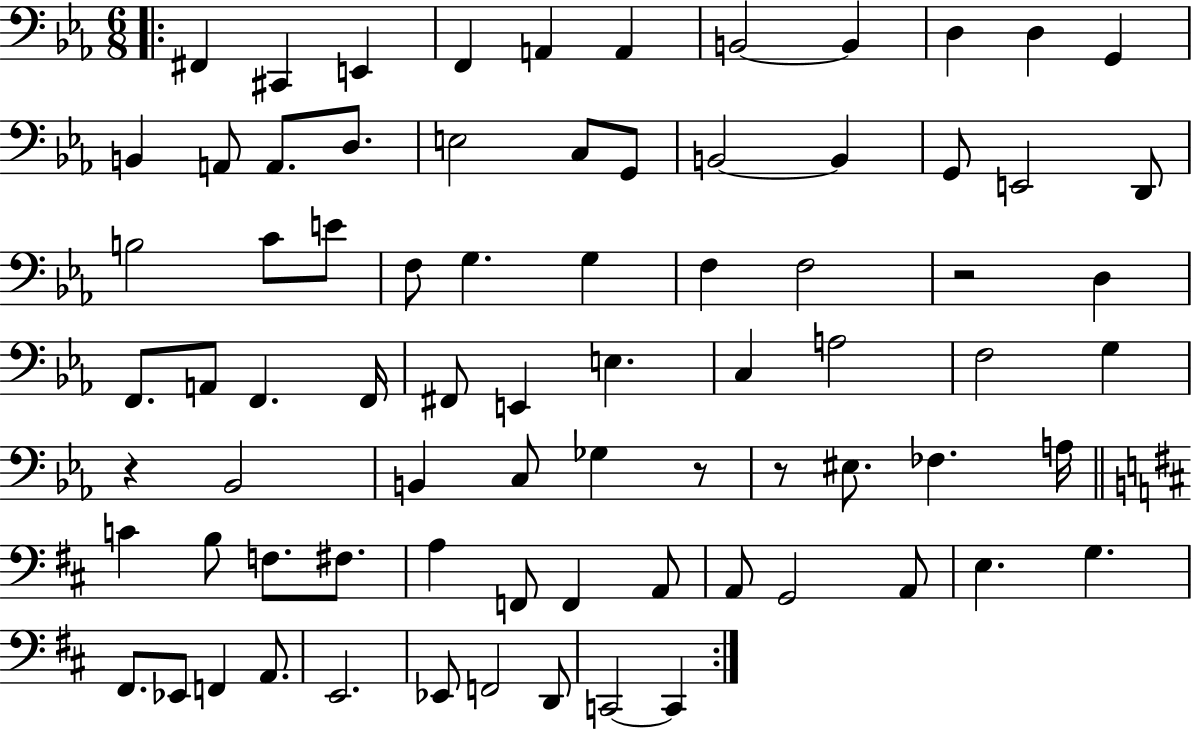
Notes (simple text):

F#2/q C#2/q E2/q F2/q A2/q A2/q B2/h B2/q D3/q D3/q G2/q B2/q A2/e A2/e. D3/e. E3/h C3/e G2/e B2/h B2/q G2/e E2/h D2/e B3/h C4/e E4/e F3/e G3/q. G3/q F3/q F3/h R/h D3/q F2/e. A2/e F2/q. F2/s F#2/e E2/q E3/q. C3/q A3/h F3/h G3/q R/q Bb2/h B2/q C3/e Gb3/q R/e R/e E#3/e. Fb3/q. A3/s C4/q B3/e F3/e. F#3/e. A3/q F2/e F2/q A2/e A2/e G2/h A2/e E3/q. G3/q. F#2/e. Eb2/e F2/q A2/e. E2/h. Eb2/e F2/h D2/e C2/h C2/q